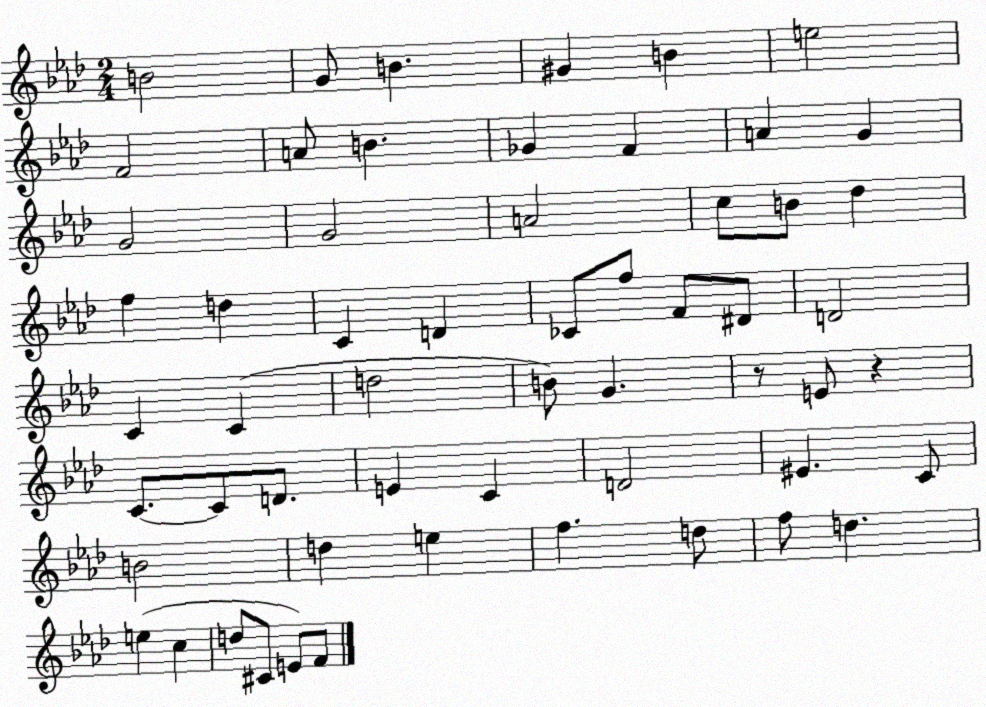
X:1
T:
M:2/4
L:1/8
K:Ab
=B4 | G =B3 | ^G2 =B2 | =e4 |
F4 | =A =B3 | _G2 F2 | =A2 G2 |
G4 | G4 | =A4 | c =B d2 |
f2 =d2 | C2 =D2 | _C f F ^D | =D4 |
C2 (C2 | =d4 | =B) G3 | z =E z2 |
C3/2- C =D3/2 | =E2 C2 | =D4 | ^E3 C |
=B4 | =d2 =e2 | f3 =d | f =d3 |
(=e2 c2 | =d ^C =E) F |]